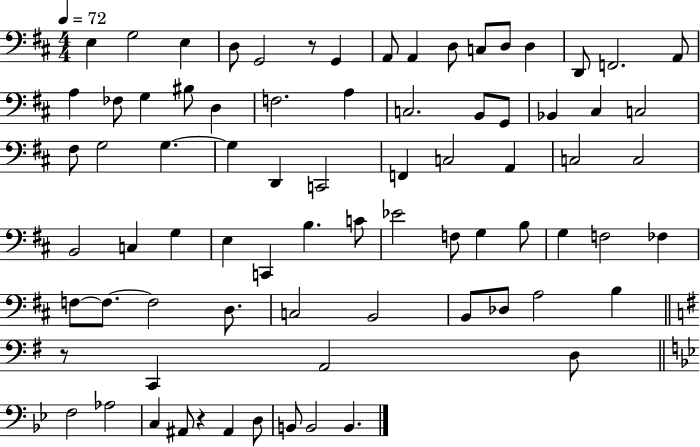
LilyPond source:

{
  \clef bass
  \numericTimeSignature
  \time 4/4
  \key d \major
  \tempo 4 = 72
  e4 g2 e4 | d8 g,2 r8 g,4 | a,8 a,4 d8 c8 d8 d4 | d,8 f,2. a,8 | \break a4 fes8 g4 bis8 d4 | f2. a4 | c2. b,8 g,8 | bes,4 cis4 c2 | \break fis8 g2 g4.~ | g4 d,4 c,2 | f,4 c2 a,4 | c2 c2 | \break b,2 c4 g4 | e4 c,4 b4. c'8 | ees'2 f8 g4 b8 | g4 f2 fes4 | \break f8~ f8.~ f2 d8. | c2 b,2 | b,8 des8 a2 b4 | \bar "||" \break \key e \minor r8 c,4 a,2 d8 | \bar "||" \break \key bes \major f2 aes2 | c4 ais,8 r4 ais,4 d8 | b,8 b,2 b,4. | \bar "|."
}